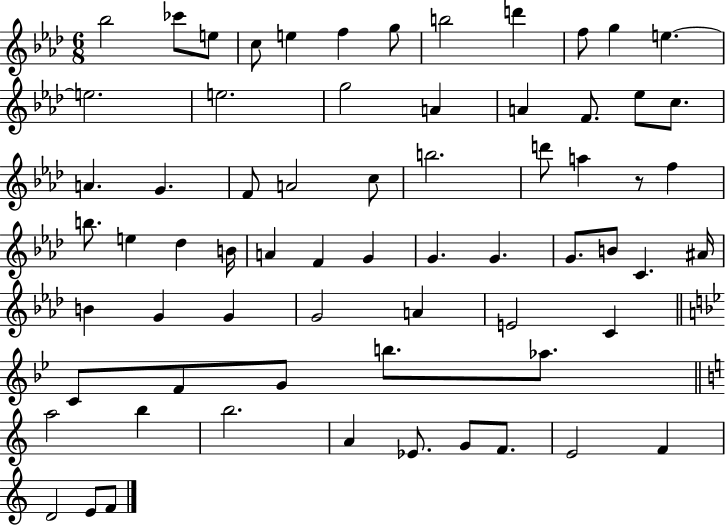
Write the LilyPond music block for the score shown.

{
  \clef treble
  \numericTimeSignature
  \time 6/8
  \key aes \major
  bes''2 ces'''8 e''8 | c''8 e''4 f''4 g''8 | b''2 d'''4 | f''8 g''4 e''4.~ | \break e''2. | e''2. | g''2 a'4 | a'4 f'8. ees''8 c''8. | \break a'4. g'4. | f'8 a'2 c''8 | b''2. | d'''8 a''4 r8 f''4 | \break b''8. e''4 des''4 b'16 | a'4 f'4 g'4 | g'4. g'4. | g'8. b'8 c'4. ais'16 | \break b'4 g'4 g'4 | g'2 a'4 | e'2 c'4 | \bar "||" \break \key bes \major c'8 f'8 g'8 b''8. aes''8. | \bar "||" \break \key c \major a''2 b''4 | b''2. | a'4 ees'8. g'8 f'8. | e'2 f'4 | \break d'2 e'8 f'8 | \bar "|."
}